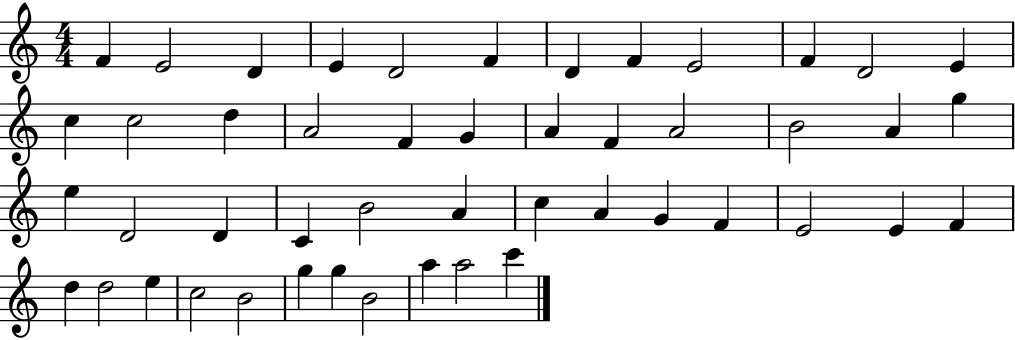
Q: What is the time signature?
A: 4/4